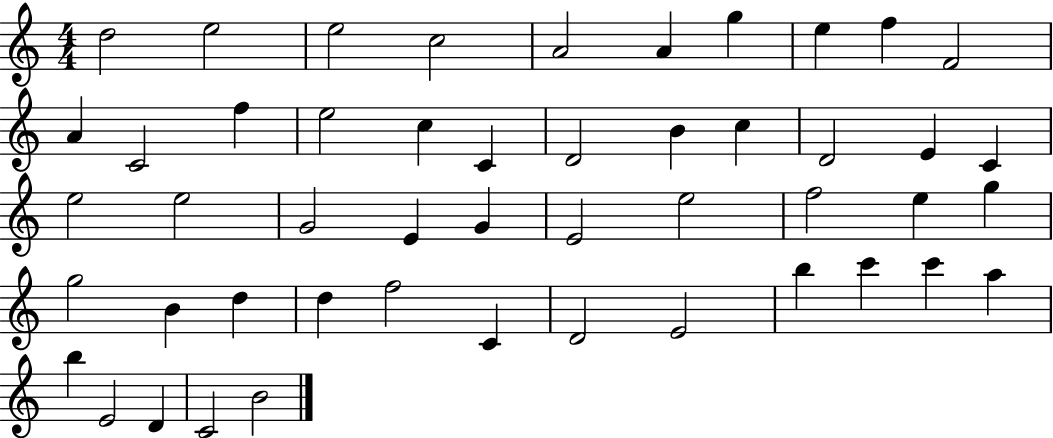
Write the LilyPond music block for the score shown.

{
  \clef treble
  \numericTimeSignature
  \time 4/4
  \key c \major
  d''2 e''2 | e''2 c''2 | a'2 a'4 g''4 | e''4 f''4 f'2 | \break a'4 c'2 f''4 | e''2 c''4 c'4 | d'2 b'4 c''4 | d'2 e'4 c'4 | \break e''2 e''2 | g'2 e'4 g'4 | e'2 e''2 | f''2 e''4 g''4 | \break g''2 b'4 d''4 | d''4 f''2 c'4 | d'2 e'2 | b''4 c'''4 c'''4 a''4 | \break b''4 e'2 d'4 | c'2 b'2 | \bar "|."
}